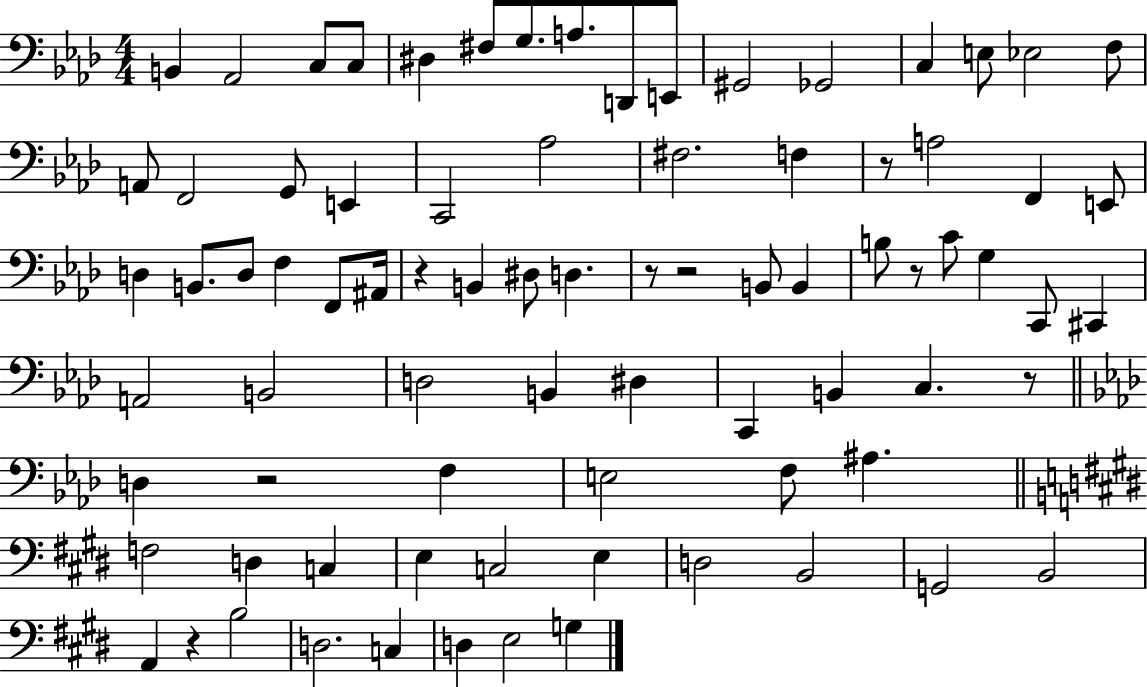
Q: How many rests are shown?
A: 8